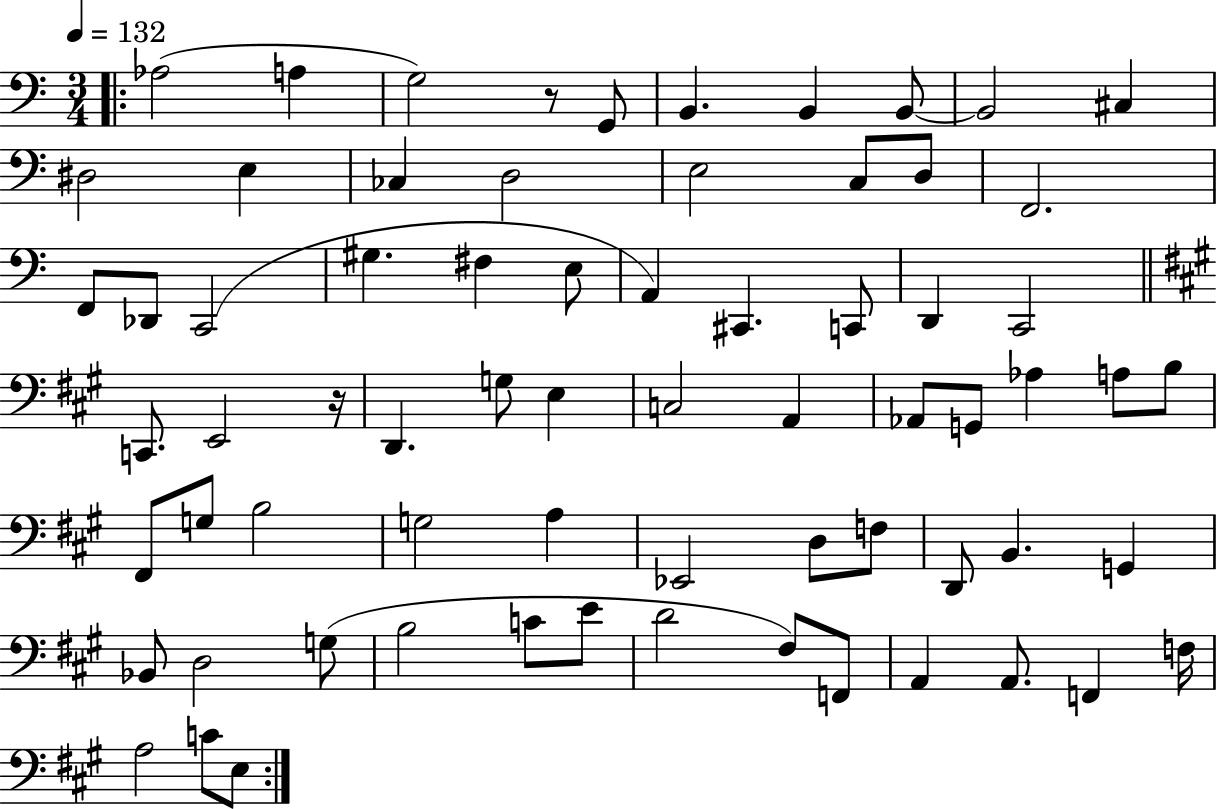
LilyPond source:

{
  \clef bass
  \numericTimeSignature
  \time 3/4
  \key c \major
  \tempo 4 = 132
  \repeat volta 2 { \bar ".|:" aes2( a4 | g2) r8 g,8 | b,4. b,4 b,8~ | b,2 cis4 | \break dis2 e4 | ces4 d2 | e2 c8 d8 | f,2. | \break f,8 des,8 c,2( | gis4. fis4 e8 | a,4) cis,4. c,8 | d,4 c,2 | \break \bar "||" \break \key a \major c,8. e,2 r16 | d,4. g8 e4 | c2 a,4 | aes,8 g,8 aes4 a8 b8 | \break fis,8 g8 b2 | g2 a4 | ees,2 d8 f8 | d,8 b,4. g,4 | \break bes,8 d2 g8( | b2 c'8 e'8 | d'2 fis8) f,8 | a,4 a,8. f,4 f16 | \break a2 c'8 e8 | }
}